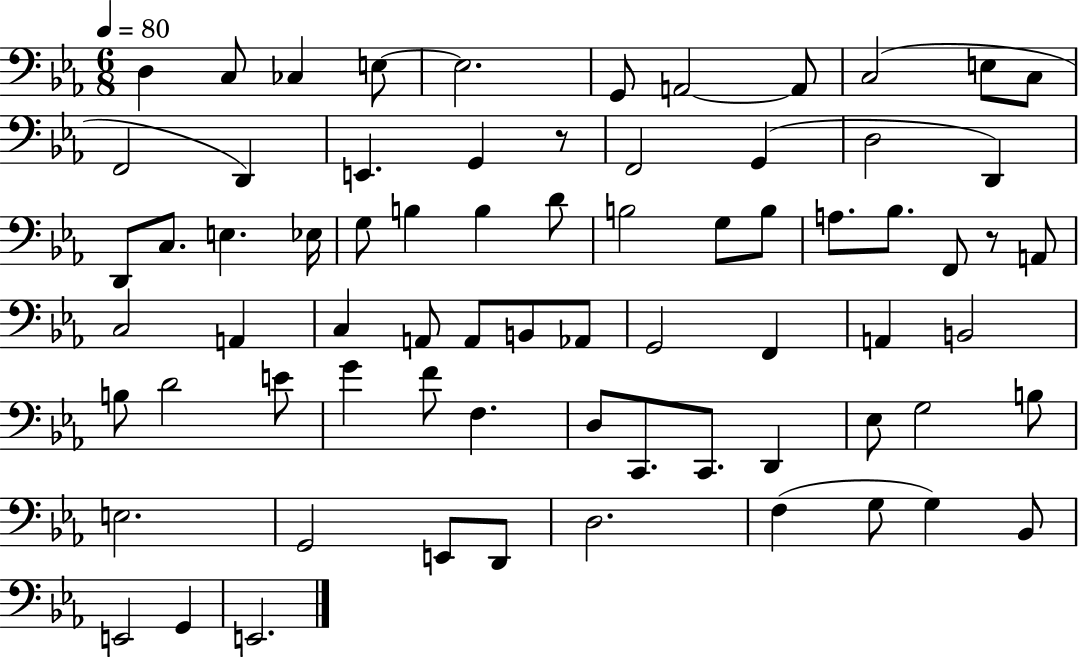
{
  \clef bass
  \numericTimeSignature
  \time 6/8
  \key ees \major
  \tempo 4 = 80
  d4 c8 ces4 e8~ | e2. | g,8 a,2~ a,8 | c2( e8 c8 | \break f,2 d,4) | e,4. g,4 r8 | f,2 g,4( | d2 d,4) | \break d,8 c8. e4. ees16 | g8 b4 b4 d'8 | b2 g8 b8 | a8. bes8. f,8 r8 a,8 | \break c2 a,4 | c4 a,8 a,8 b,8 aes,8 | g,2 f,4 | a,4 b,2 | \break b8 d'2 e'8 | g'4 f'8 f4. | d8 c,8. c,8. d,4 | ees8 g2 b8 | \break e2. | g,2 e,8 d,8 | d2. | f4( g8 g4) bes,8 | \break e,2 g,4 | e,2. | \bar "|."
}